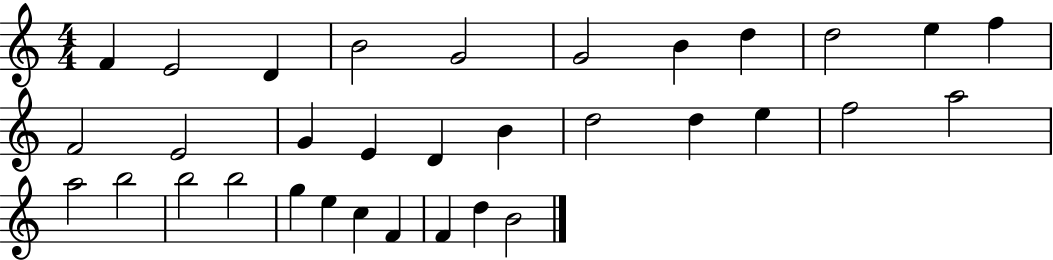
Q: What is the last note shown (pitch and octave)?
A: B4